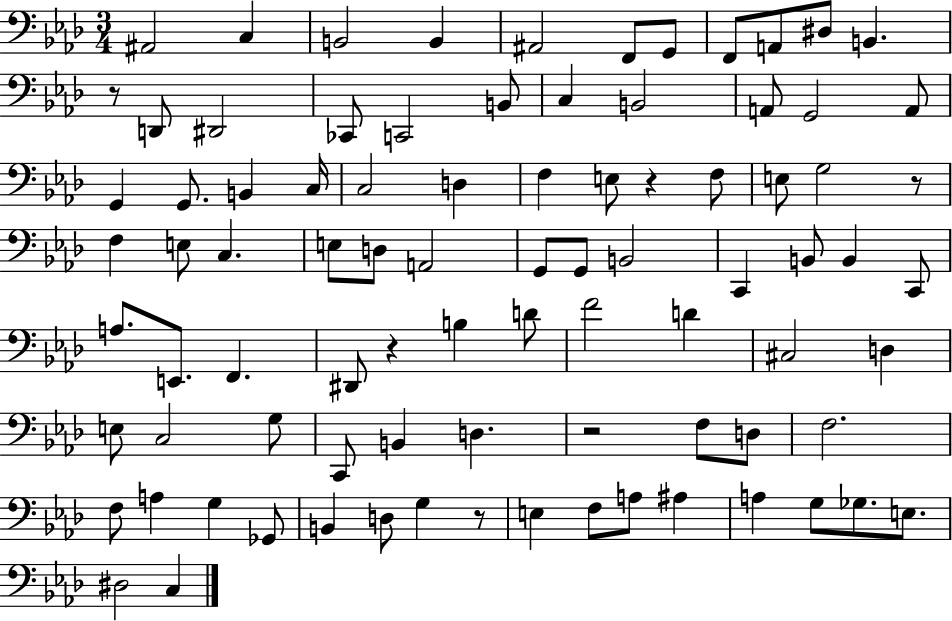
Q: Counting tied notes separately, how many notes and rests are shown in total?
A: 87